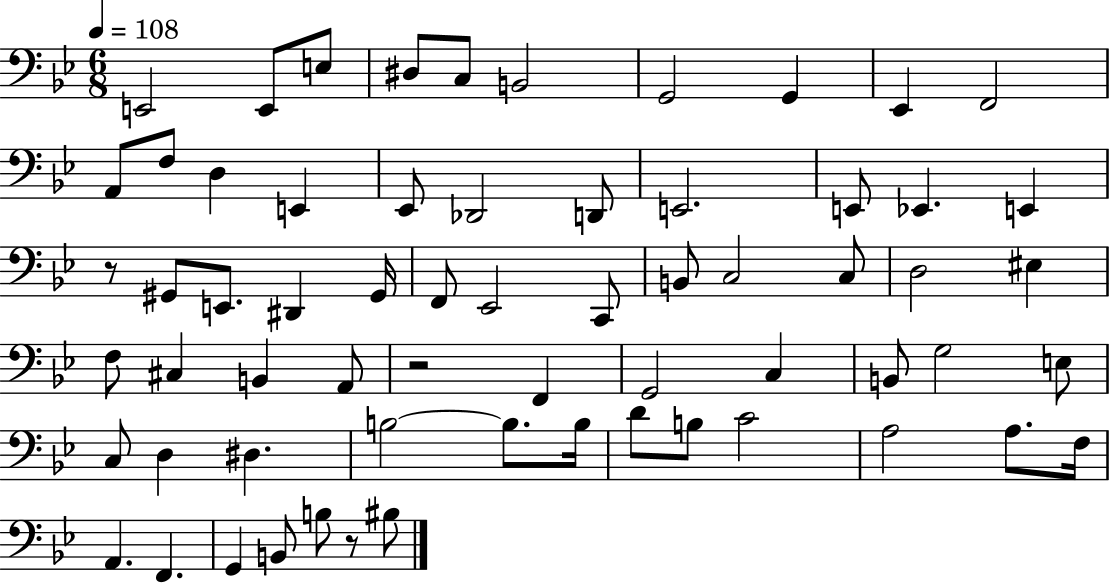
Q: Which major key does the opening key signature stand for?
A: Bb major